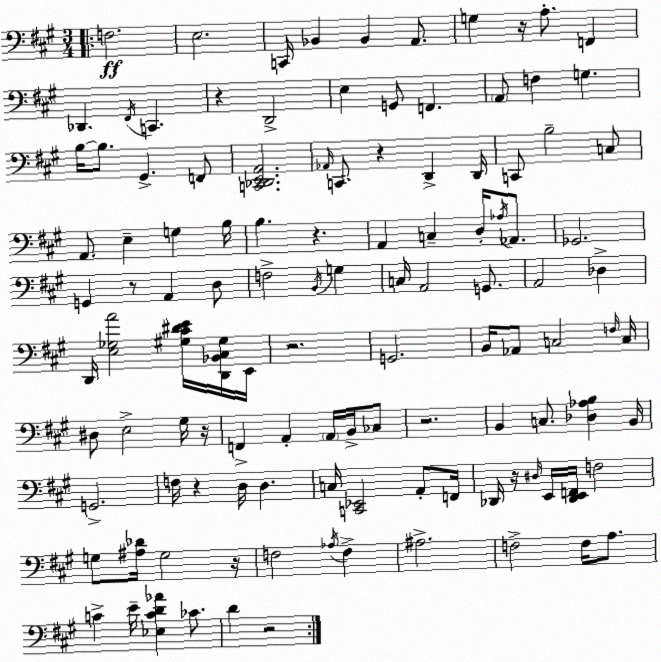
X:1
T:
M:3/4
L:1/8
K:A clef=bass
|: !ff!=F,6 | E,6 | =C,,/2 _B,,2 _B,,2 A,,3/2 | =G,2 z/2 .A,3/2 =F,,2 |
_D,,3 {/F,,/2} =C,,3 | z2 !accent!D,,4 | E,2 =G,, =F,,3 | A,, =F,2 =G,3 |
B,/2- B,3/2 !accent!G,,3 =F,, | [=C,,_D,,E,,A,,]6 | {_A,,/2} =C,,3/2 z2 !accent!D,,2 D,,/2 | =C,, !tenuto!B,4 =C, |
A,,3/2 !tenuto!E,2 =G,2 B,/2 | B,3 z3 | A,,2 !tenuto!=C,2 .D,/2 {/_A,/2} _A,,3/2 | _G,,6 |
=G,,2 z A,,2 D, | !accent!=F,4 {/B,,/2} =G,2 | =C,/2 A,,4 =G,,3/2 | A,,4 !accent!_D,2 |
D,,/2 [E,_G,A]4 [^G,C^DE]/2 [=D,,_B,,C,^G,]/2 E,,/2 | z6 | =G,,6 | B,,/2 _A,, =C,4 {=F,/2} =C,/2 |
^D, !accent!E,4 G,/2 z/2 | !accent!=F,,2 .A,,2 A,,/2 !accent!B,,/2 _C, | z6 | B,,2 =C,3/2 [_D,_A,B,]2 B,,/2 |
!accent!=G,,6 | =F,/2 z2 D,/2 D,3 | =C,/2 [=C,,_E,,]4 .A,, =F,,/2 | _D,,/2 z/2 {^D,/2} E,,/2 [_D,,E,,=F,,]/2 =F,4 |
=G, [^A,_D]/2 =G,4 z/2 | =F,4 {/_A,/2} !accent!=F,2 | !accent!^A,6 | !accent!=F,4 =F,/2 A,3/2 |
!accent!=C2 !tenuto!E/2 [_E,=CD_A]2 _C3/2 | D2 z4 :|